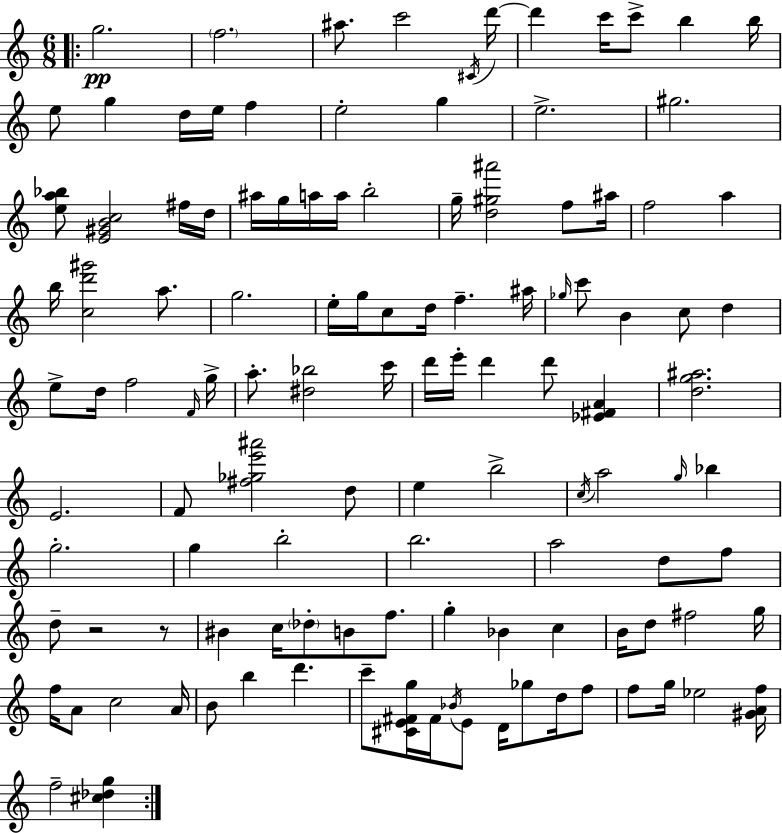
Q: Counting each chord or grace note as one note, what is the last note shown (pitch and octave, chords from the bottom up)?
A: [C#5,Db5,G5]